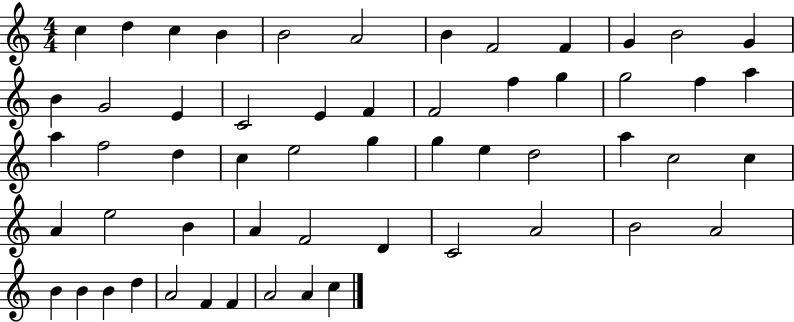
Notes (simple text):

C5/q D5/q C5/q B4/q B4/h A4/h B4/q F4/h F4/q G4/q B4/h G4/q B4/q G4/h E4/q C4/h E4/q F4/q F4/h F5/q G5/q G5/h F5/q A5/q A5/q F5/h D5/q C5/q E5/h G5/q G5/q E5/q D5/h A5/q C5/h C5/q A4/q E5/h B4/q A4/q F4/h D4/q C4/h A4/h B4/h A4/h B4/q B4/q B4/q D5/q A4/h F4/q F4/q A4/h A4/q C5/q